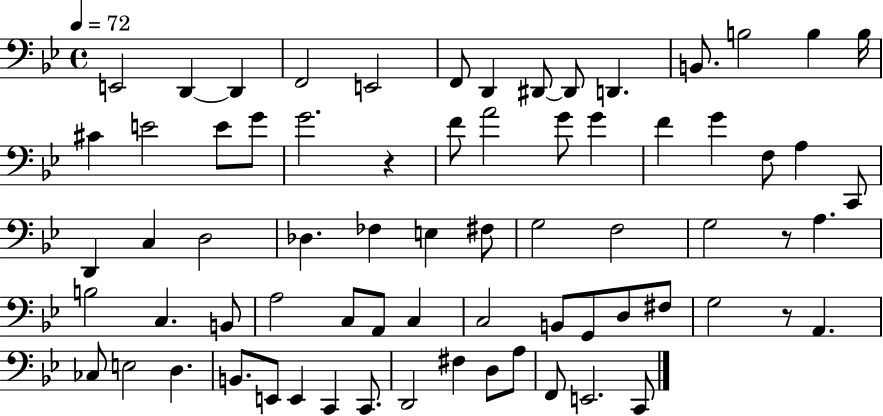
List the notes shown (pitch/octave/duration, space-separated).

E2/h D2/q D2/q F2/h E2/h F2/e D2/q D#2/e D#2/e D2/q. B2/e. B3/h B3/q B3/s C#4/q E4/h E4/e G4/e G4/h. R/q F4/e A4/h G4/e G4/q F4/q G4/q F3/e A3/q C2/e D2/q C3/q D3/h Db3/q. Fb3/q E3/q F#3/e G3/h F3/h G3/h R/e A3/q. B3/h C3/q. B2/e A3/h C3/e A2/e C3/q C3/h B2/e G2/e D3/e F#3/e G3/h R/e A2/q. Cb3/e E3/h D3/q. B2/e. E2/e E2/q C2/q C2/e. D2/h F#3/q D3/e A3/e F2/e E2/h. C2/e